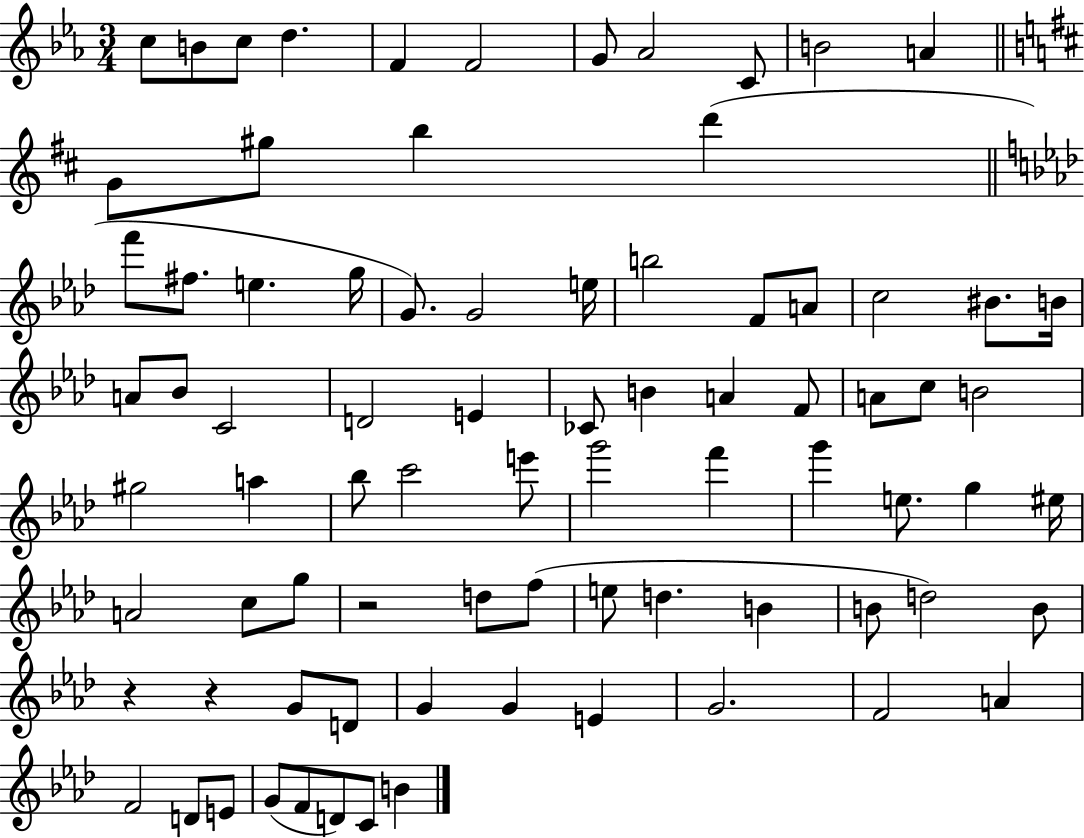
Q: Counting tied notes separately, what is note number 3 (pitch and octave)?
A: C5